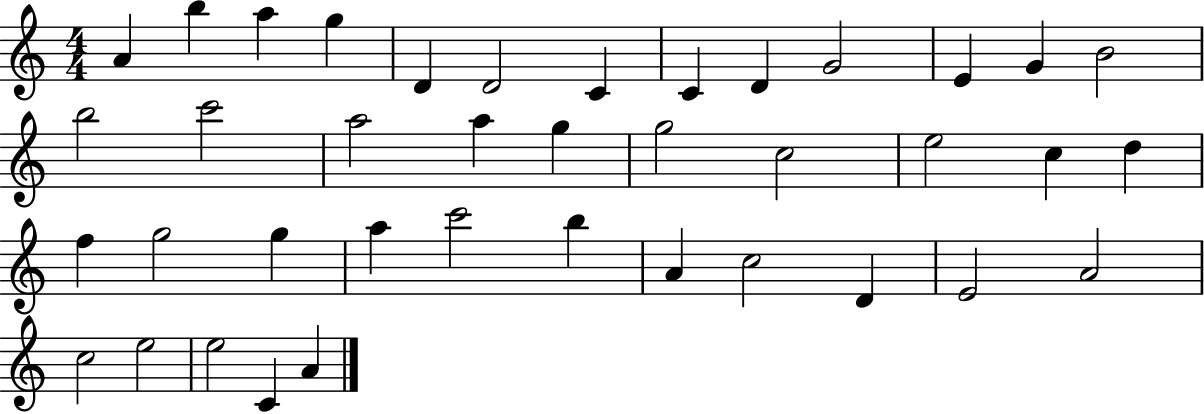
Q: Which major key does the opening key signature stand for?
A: C major